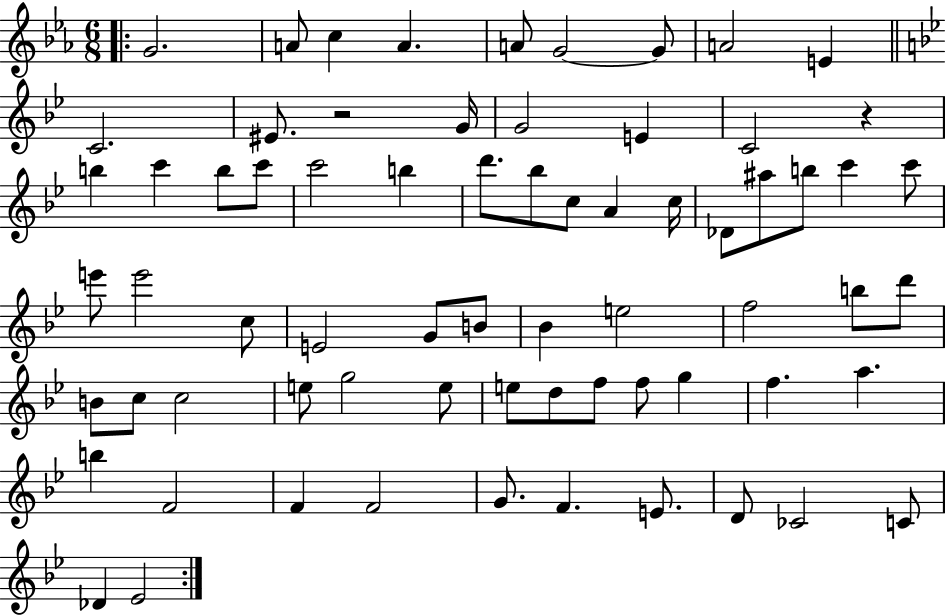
{
  \clef treble
  \numericTimeSignature
  \time 6/8
  \key ees \major
  \repeat volta 2 { \bar ".|:" g'2. | a'8 c''4 a'4. | a'8 g'2~ g'8 | a'2 e'4 | \break \bar "||" \break \key bes \major c'2. | eis'8. r2 g'16 | g'2 e'4 | c'2 r4 | \break b''4 c'''4 b''8 c'''8 | c'''2 b''4 | d'''8. bes''8 c''8 a'4 c''16 | des'8 ais''8 b''8 c'''4 c'''8 | \break e'''8 e'''2 c''8 | e'2 g'8 b'8 | bes'4 e''2 | f''2 b''8 d'''8 | \break b'8 c''8 c''2 | e''8 g''2 e''8 | e''8 d''8 f''8 f''8 g''4 | f''4. a''4. | \break b''4 f'2 | f'4 f'2 | g'8. f'4. e'8. | d'8 ces'2 c'8 | \break des'4 ees'2 | }
}